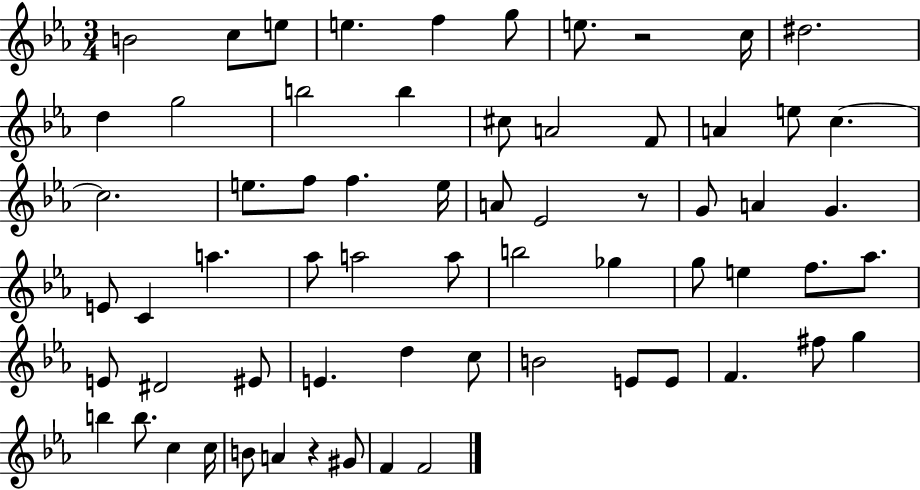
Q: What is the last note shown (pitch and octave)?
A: F4